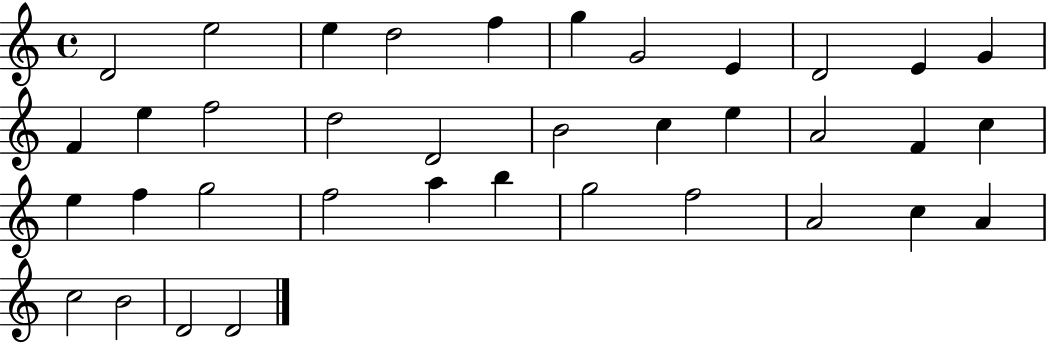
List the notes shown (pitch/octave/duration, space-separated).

D4/h E5/h E5/q D5/h F5/q G5/q G4/h E4/q D4/h E4/q G4/q F4/q E5/q F5/h D5/h D4/h B4/h C5/q E5/q A4/h F4/q C5/q E5/q F5/q G5/h F5/h A5/q B5/q G5/h F5/h A4/h C5/q A4/q C5/h B4/h D4/h D4/h